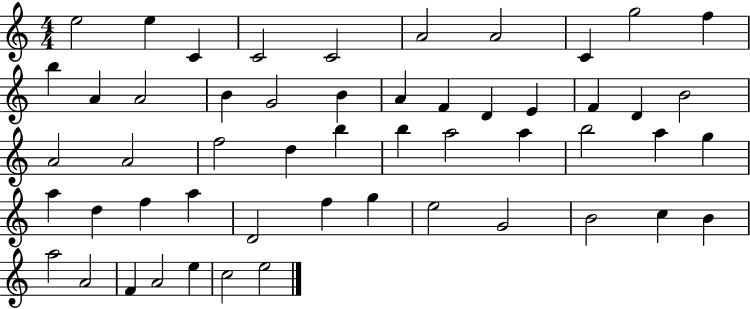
E5/h E5/q C4/q C4/h C4/h A4/h A4/h C4/q G5/h F5/q B5/q A4/q A4/h B4/q G4/h B4/q A4/q F4/q D4/q E4/q F4/q D4/q B4/h A4/h A4/h F5/h D5/q B5/q B5/q A5/h A5/q B5/h A5/q G5/q A5/q D5/q F5/q A5/q D4/h F5/q G5/q E5/h G4/h B4/h C5/q B4/q A5/h A4/h F4/q A4/h E5/q C5/h E5/h